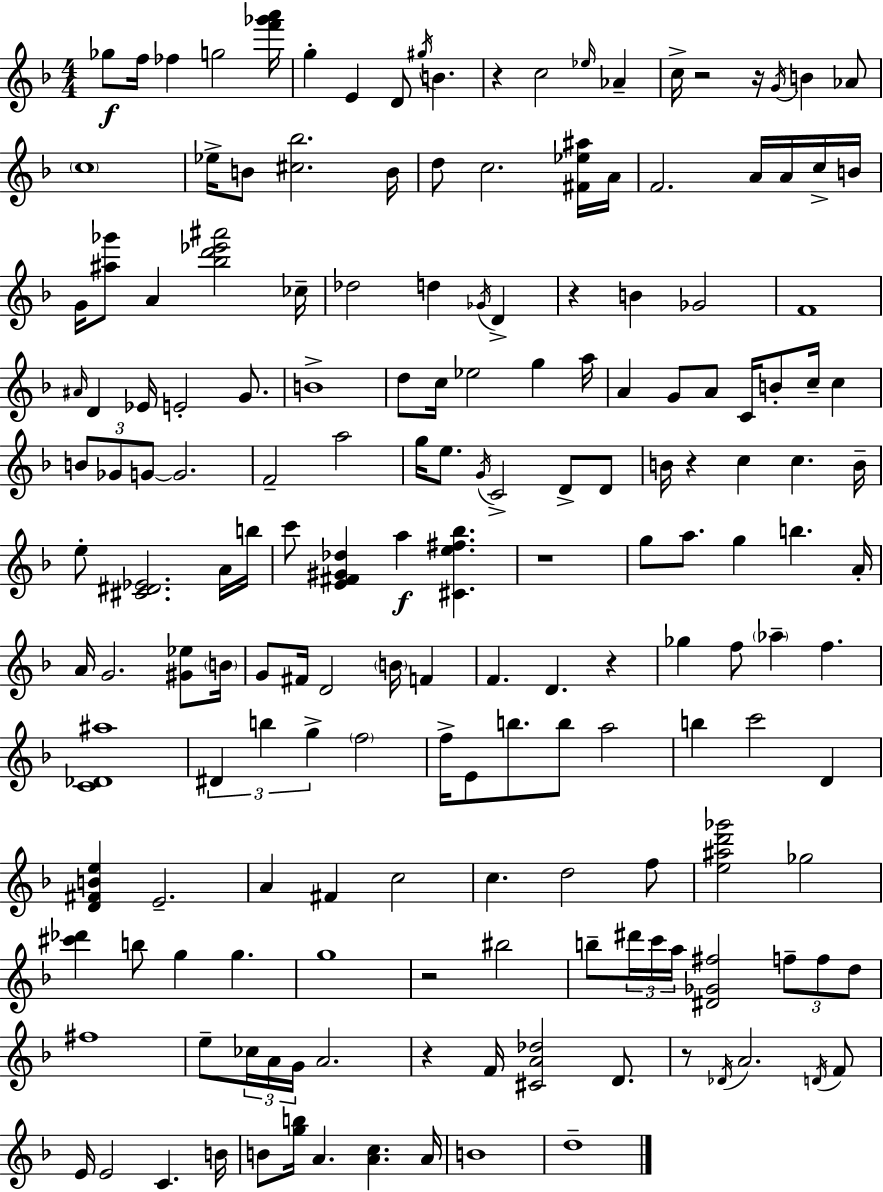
X:1
T:
M:4/4
L:1/8
K:F
!f!_g f/2 _f2 =g4 [=f'_g'a']/2 | .g2 E2 D {/^g/2} =B3 | z2 c4 {_e/2} !tenuto!_A2 | !accent!c/2 z4 z/2 {/G/2} =B2 _A |
c8 | !accent!_e/2 =B [^c_b]6 =B/2 | d c6 [^F_e^a]/2 =A/2 | F6 A/2 A/2 !accent!c/2 =B/2 |
G/2 [^a_g'] =A2 [bd'_e'^a']4 !tenuto!_c/2 | _d4 =d2 {/_G/2} !accent!=D2 | z2 =B2 _G4 | F8 |
{^A/2} D2 _E/2 .=E4 G3/2 | !accent!=B8 | d c/2 _e4 g2 a/2 | A2 G A C/2 .=B !tenuto!c/2 c2 |
(3=B _G =G- =G6 | !tenuto!F4 a4 | g/2 e3/2 {/G/2} !accent!C4 !accent!D D | =B/2 z2 c2 c3 !tenuto!=B/2 |
.e [^C^D_E]6 A/2 =b/2 | c' [E^F^G_d]2 !f!a2 [^Ce^fb]3 | z8 | g a3/2 g2 =b3 .A/2 |
A/2 G6 [^G_e] =B/2 | G ^F/2 D4 =B/2 =F2 | F3 D3 z2 | _g2 f !tenuto!_a2 f3 |
[C_D^a]8 | (3^D2 =b2 !accent!g2 f4 | !accent!f/2 E =b3/2 =b a4 | =b2 c'4 D2 |
[D^F=Be]2 !tenuto!E6 | A2 ^F2 c4 | c3 d4 f | [e^ad'_g']4 _g4 |
[^c'_d']2 =b g2 g3 | g8 | z4 ^b4 | !tenuto!=b (3^d'/2 c'/2 a/2 [^D_G^f]4 (3!tenuto!=f =f =d |
^f8 | !tenuto!e (3_c/2 A/2 G/2 A6 | z2 F/2 [^CA_d]4 =D3/2 | z {/_D/2} A6 {/=D/2} F |
E/2 E4 C3 =B/2 | =B [g=b]/2 A3 [Ac]3 A/2 | =B8 | !tenuto!d8 |]